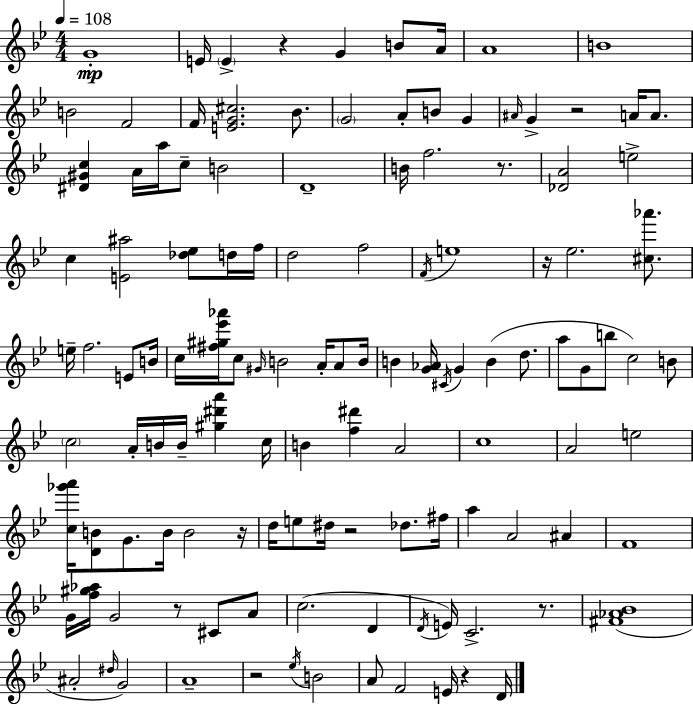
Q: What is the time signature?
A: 4/4